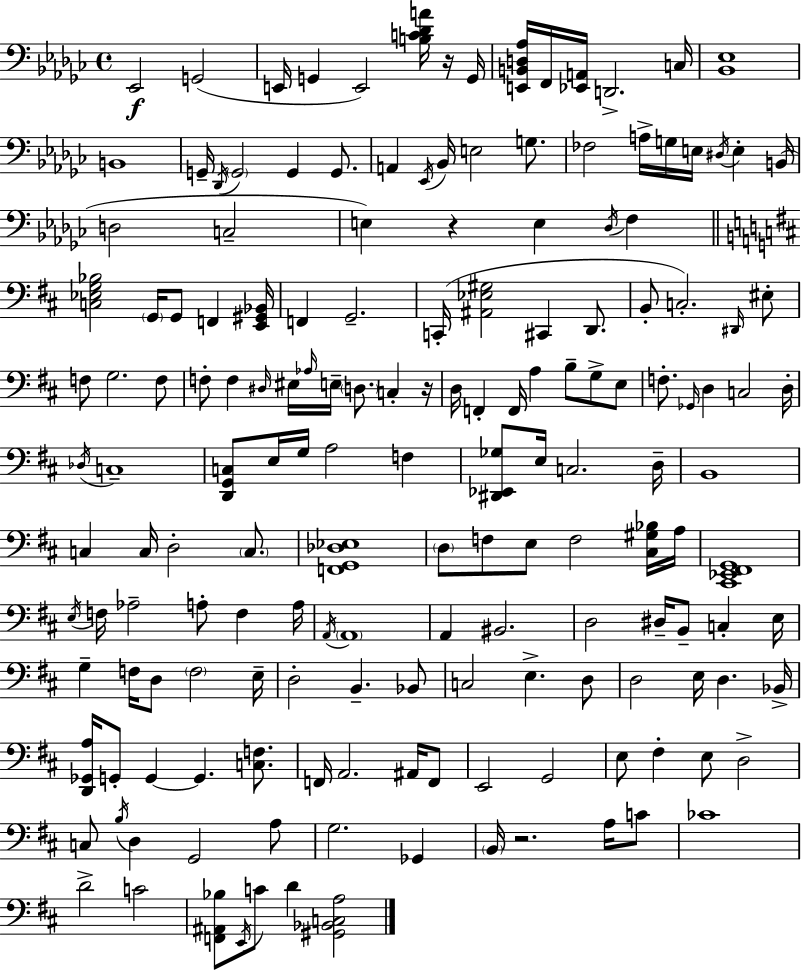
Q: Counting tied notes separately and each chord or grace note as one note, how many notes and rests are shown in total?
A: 166